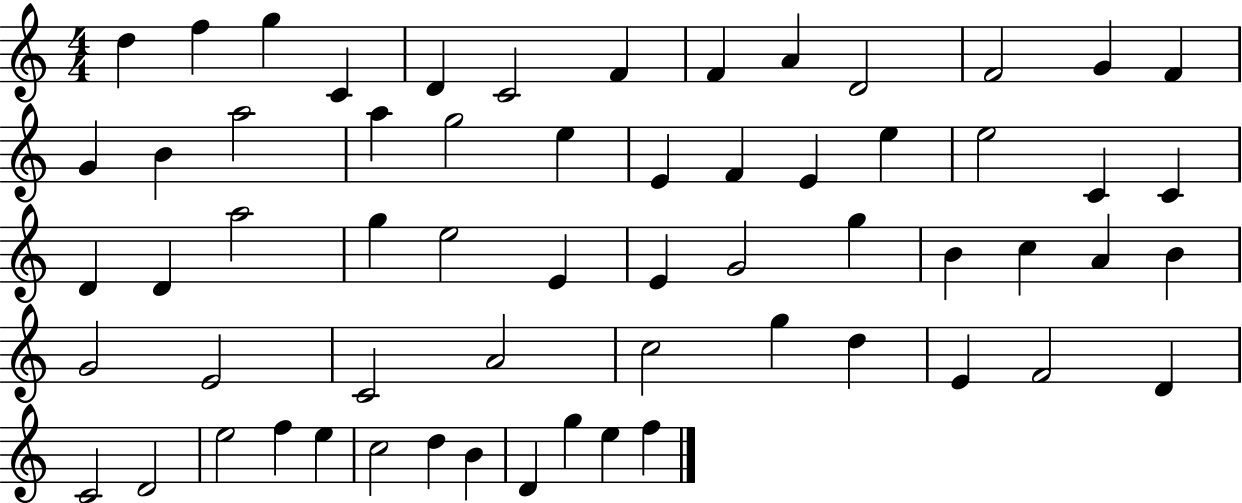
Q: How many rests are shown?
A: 0